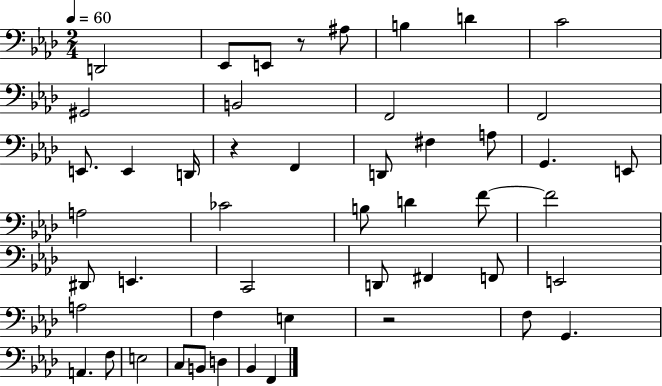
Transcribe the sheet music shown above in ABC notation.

X:1
T:
M:2/4
L:1/8
Q:1/4=60
K:Ab clef=bass
=D,,4 | E,, =E,, z ^A, | =B,2 =D2 | C4 |
^G,,4 | =B,,4 | F,,4 | F,,4 |
=E,,3/2 =E,,2 =D,,/2 | z2 F,,2 | =D,, ^F,2 =A, | G,,3 =E,, |
=A,4 | _C4 | =B, =D2 F- | F4 |
^D,, =E,,3 | C,,4 | =D,, ^F,,2 =F,, | =E,,4 |
=A,4 | F,2 =E,2 | z4 | F, G,,3 |
=A,,3 F, | =E,4 | C, =B,, =D,2 | B,,2 F,,2 |]